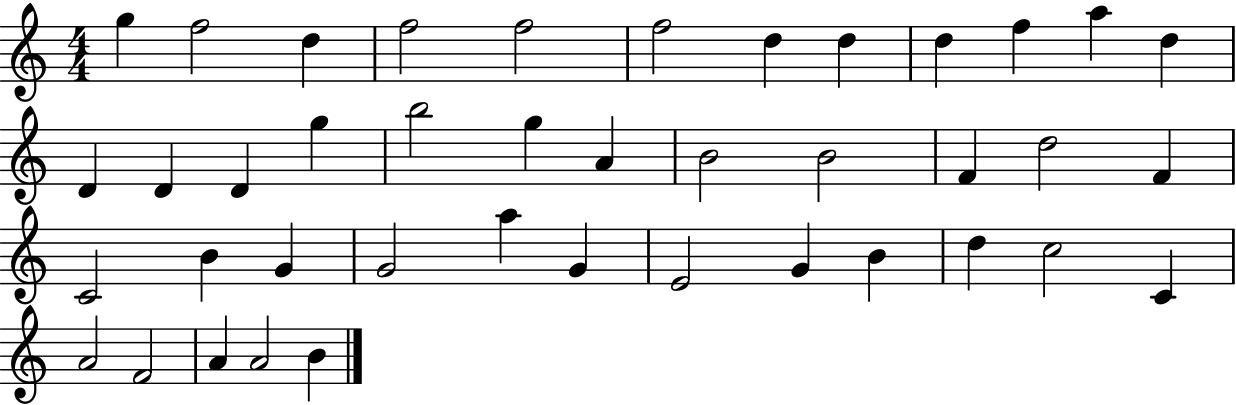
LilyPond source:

{
  \clef treble
  \numericTimeSignature
  \time 4/4
  \key c \major
  g''4 f''2 d''4 | f''2 f''2 | f''2 d''4 d''4 | d''4 f''4 a''4 d''4 | \break d'4 d'4 d'4 g''4 | b''2 g''4 a'4 | b'2 b'2 | f'4 d''2 f'4 | \break c'2 b'4 g'4 | g'2 a''4 g'4 | e'2 g'4 b'4 | d''4 c''2 c'4 | \break a'2 f'2 | a'4 a'2 b'4 | \bar "|."
}